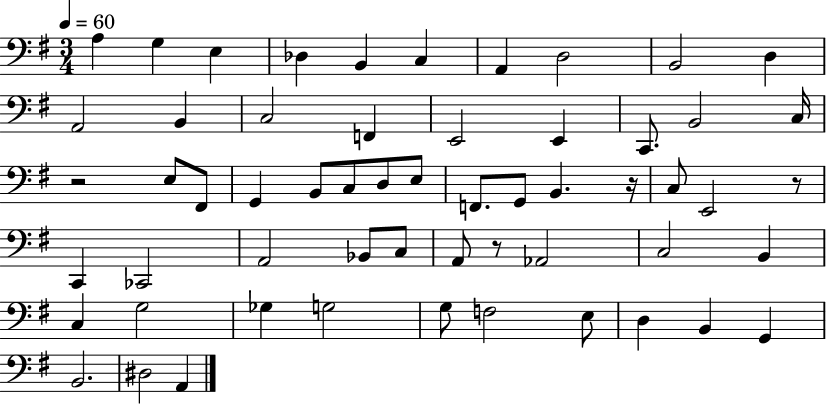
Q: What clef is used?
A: bass